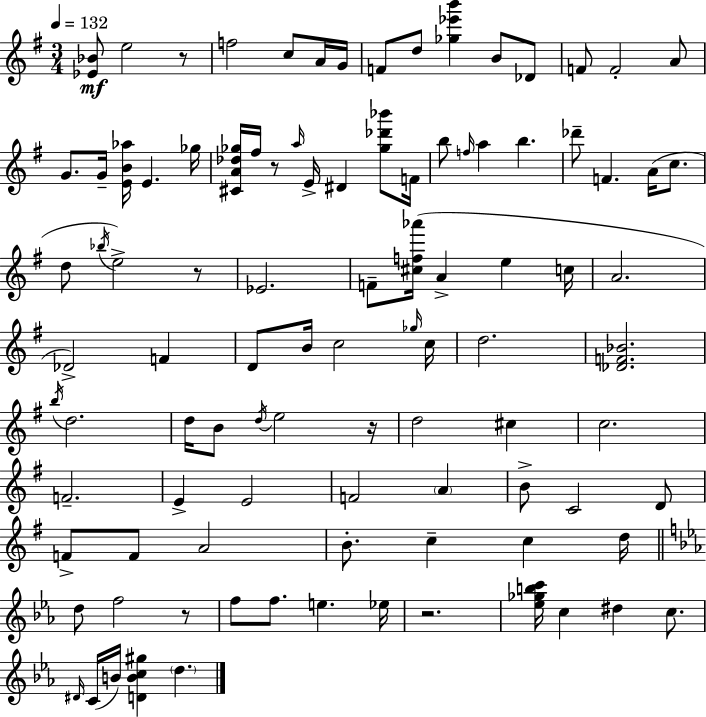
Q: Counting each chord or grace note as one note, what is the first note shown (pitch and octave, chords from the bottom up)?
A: [Eb4,Bb4]